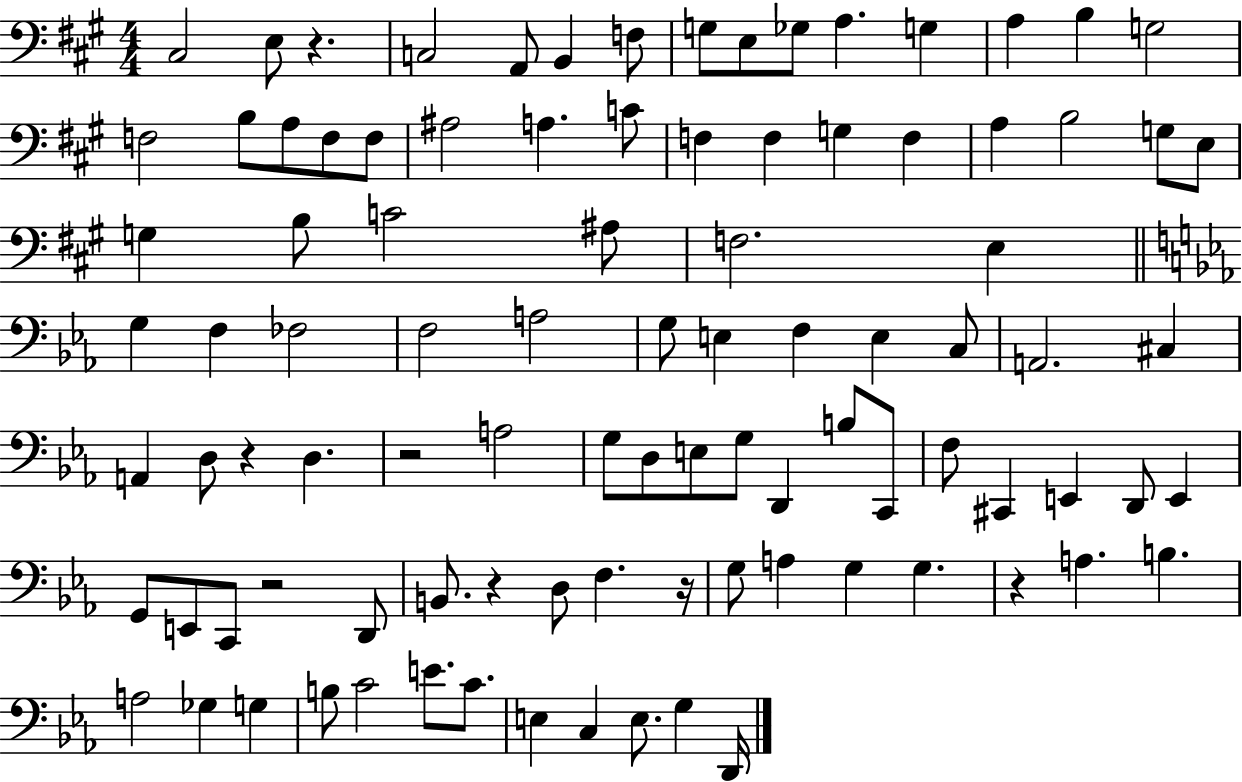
X:1
T:
M:4/4
L:1/8
K:A clef=bass
C,4 E, z3 | =C,4 A,, B,,2 =F, | =G, E, _G, A,3 =G,2 | A,2 B,2 =G,4 |
=F,4 B, A, =F, =F, | ^A,4 =A,3 =C | =F,2 =F,2 =G,2 =F,2 | A,2 B,4 =G, E, |
=G,2 B, =C4 ^A, | =F,6 E,2 ||
K:Eb clef=bass
G,2 F,2 _F,4 | F,4 =A,4 | G, =E,2 F,2 =E,2 C, | =A,,6 ^C,2 |
=A,,2 D, z2 D,3 | z4 =A,4 | G, D, =E, G, D,,2 =B, C,, | F, ^C,,2 =E,,2 D,, =E,,2 |
G,, =E,, C,, z4 D,, | =B,,3/2 z2 D, F,3 z/2 | G, =A,2 G,2 G,3 | z2 =A,3 =B,3 |
=A,4 _G,2 =G,2 | =B, C4 =E3/2 C3/2 | =E,2 C,2 =E,3/2 G,2 D,,/2 |]